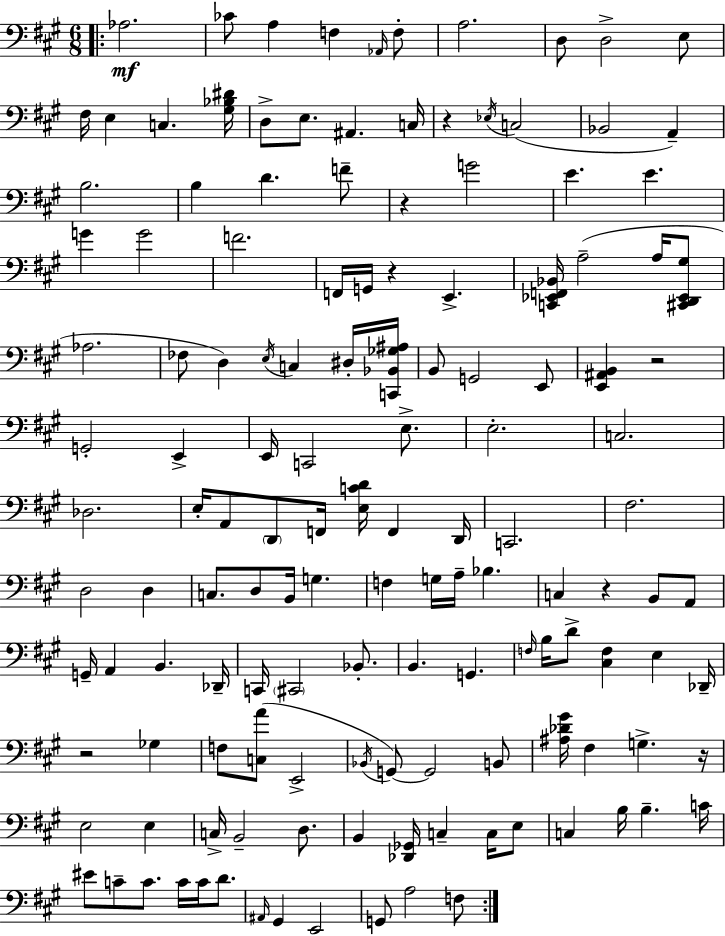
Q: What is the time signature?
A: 6/8